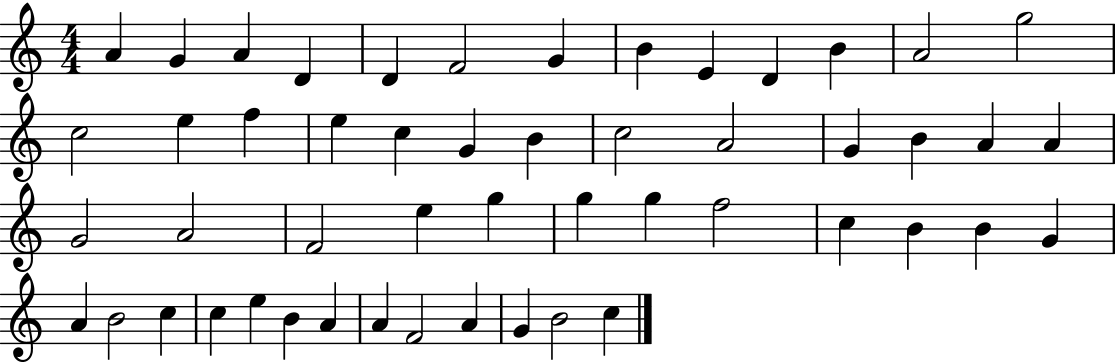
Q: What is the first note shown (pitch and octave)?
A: A4